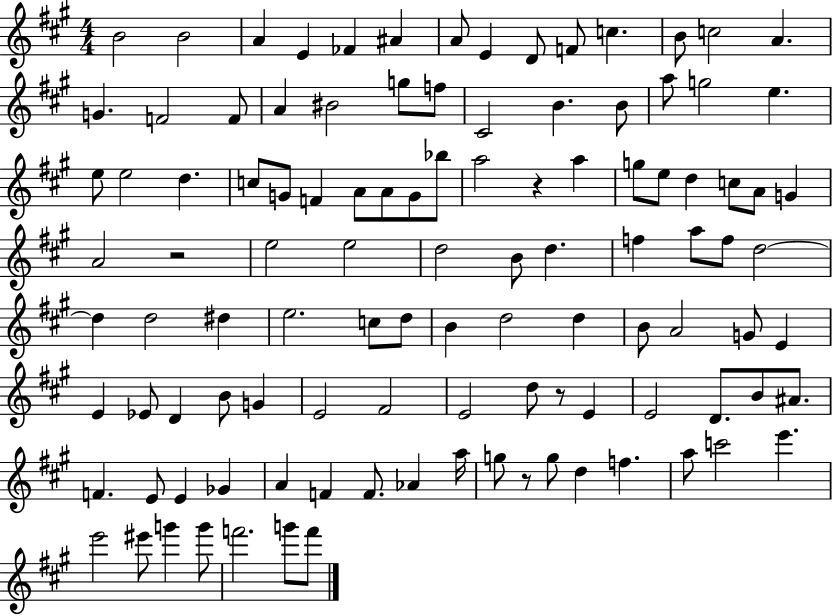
{
  \clef treble
  \numericTimeSignature
  \time 4/4
  \key a \major
  b'2 b'2 | a'4 e'4 fes'4 ais'4 | a'8 e'4 d'8 f'8 c''4. | b'8 c''2 a'4. | \break g'4. f'2 f'8 | a'4 bis'2 g''8 f''8 | cis'2 b'4. b'8 | a''8 g''2 e''4. | \break e''8 e''2 d''4. | c''8 g'8 f'4 a'8 a'8 g'8 bes''8 | a''2 r4 a''4 | g''8 e''8 d''4 c''8 a'8 g'4 | \break a'2 r2 | e''2 e''2 | d''2 b'8 d''4. | f''4 a''8 f''8 d''2~ | \break d''4 d''2 dis''4 | e''2. c''8 d''8 | b'4 d''2 d''4 | b'8 a'2 g'8 e'4 | \break e'4 ees'8 d'4 b'8 g'4 | e'2 fis'2 | e'2 d''8 r8 e'4 | e'2 d'8. b'8 ais'8. | \break f'4. e'8 e'4 ges'4 | a'4 f'4 f'8. aes'4 a''16 | g''8 r8 g''8 d''4 f''4. | a''8 c'''2 e'''4. | \break e'''2 eis'''8 g'''4 g'''8 | f'''2. g'''8 f'''8 | \bar "|."
}